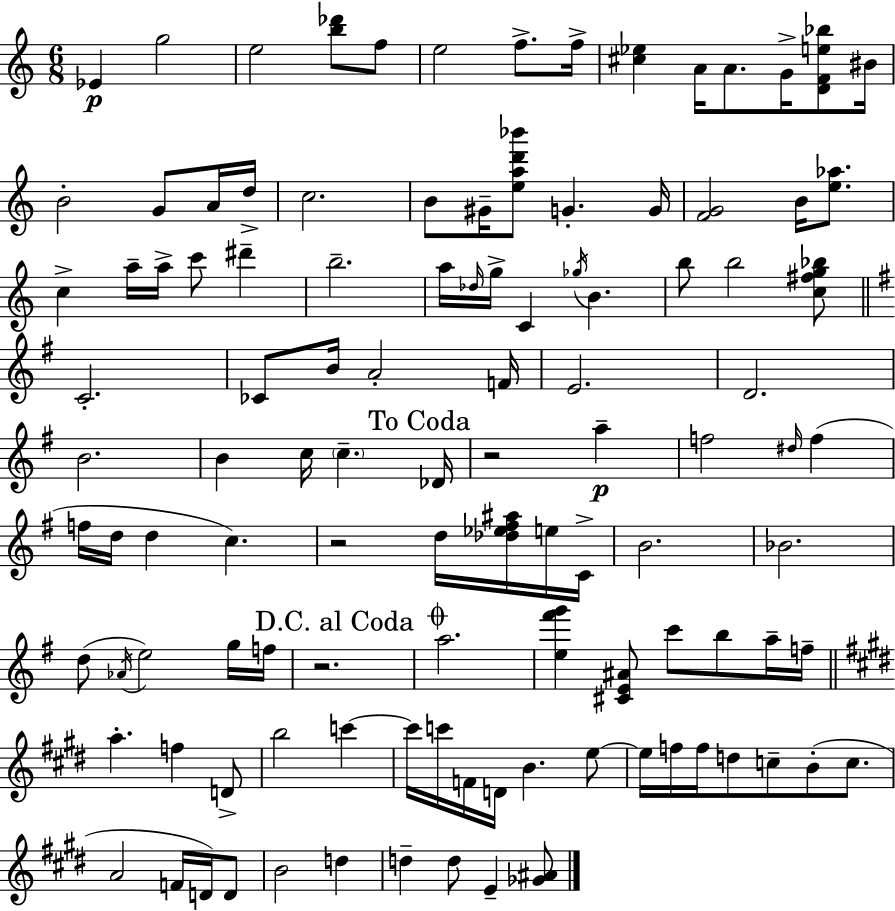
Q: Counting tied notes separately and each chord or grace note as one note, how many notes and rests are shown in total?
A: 111